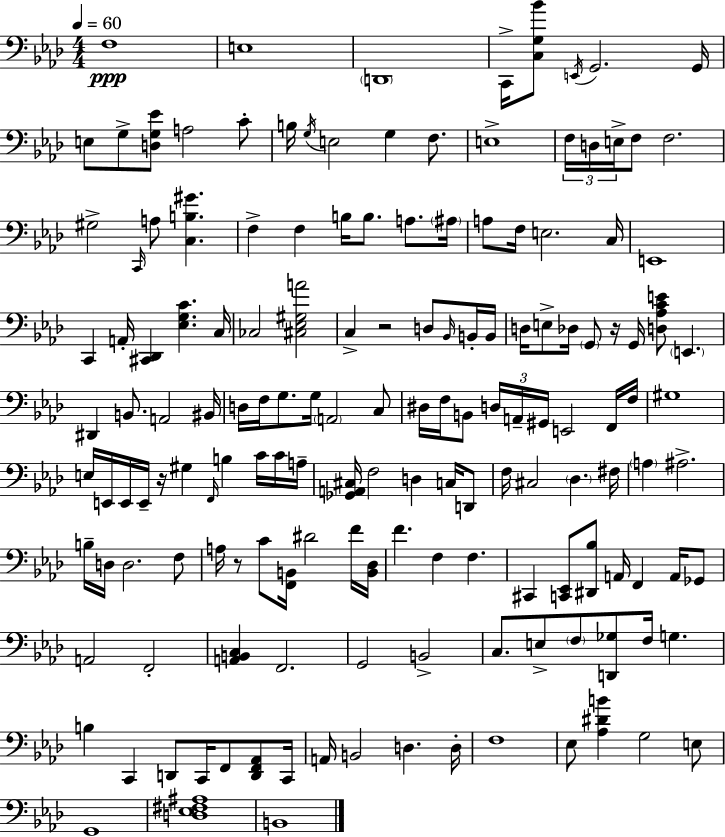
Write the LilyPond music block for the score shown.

{
  \clef bass
  \numericTimeSignature
  \time 4/4
  \key aes \major
  \tempo 4 = 60
  f1\ppp | e1 | \parenthesize d,1 | c,16-> <c g bes'>8 \acciaccatura { e,16 } g,2. g,16 | \break e8 g8-> <d g ees'>8 a2 c'8-. | b16 \acciaccatura { g16 } e2 g4 f8. | e1-> | \tuplet 3/2 { f16 d16 e16-> } f8 f2. | \break gis2-> \grace { c,16 } a8 <c b gis'>4. | f4-> f4 b16 b8. a8. \parenthesize ais16 | a8 f16 e2. c16 | e,1 | \break c,4 a,16-. <cis, des,>4 <ees g c'>4. c16 | ces2 <cis ees gis a'>2 | c4-> r2 d8 \grace { bes,16 } b,16-. b,16 | d16 e8-> des16 \parenthesize g,8 r16 g,16 <d aes c' e'>8 \parenthesize e,4. | \break dis,4 b,8. a,2 bis,16 | d16 f16 g8. g16 \parenthesize a,2 c8 | dis16 f16 b,8 \tuplet 3/2 { d16 a,16-- gis,16 } e,2 f,16 f16 | gis1 | \break e16 e,16 e,16 e,16-- r16 gis4 \grace { f,16 } b4 c'16 c'16 a16-- | <ges, a, cis>16 f2 d4 c16 d,8 | f16 cis2 \parenthesize des4. fis16 | \parenthesize a4 ais2.-> | \break b16-- d16 d2. f8 | a16 r8 c'8 <f, b,>16 dis'2 f'16 <b, des>16 | f'4. f4 f4. | cis,4 <c, ees,>8 <dis, bes>8 a,16 f,4 a,16 ges,8 | \break a,2 f,2-. | <a, b, c>4 f,2. | g,2 b,2-> | c8. e8-> \parenthesize f8 <d, ges>8 f16 g4. | \break b4 c,4 d,8 c,16 f,8 <d, f, aes,>8 c,16 | a,16 b,2 d4. d16-. | f1 | ees8 <aes dis' b'>4 g2 e8 | \break g,1 | <d ees fis ais>1 | b,1 | \bar "|."
}